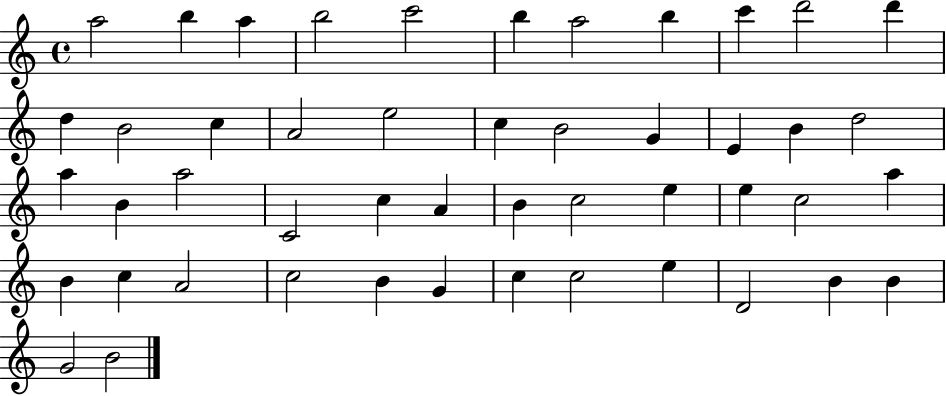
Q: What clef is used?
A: treble